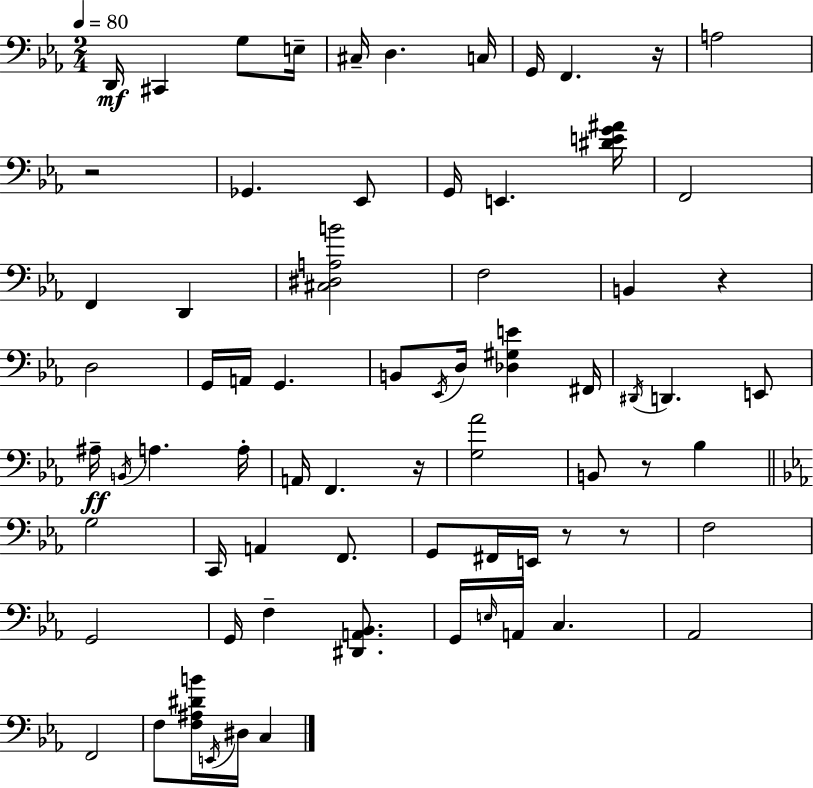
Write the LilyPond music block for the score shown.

{
  \clef bass
  \numericTimeSignature
  \time 2/4
  \key c \minor
  \tempo 4 = 80
  d,16\mf cis,4 g8 e16-- | cis16-- d4. c16 | g,16 f,4. r16 | a2 | \break r2 | ges,4. ees,8 | g,16 e,4. <dis' e' g' ais'>16 | f,2 | \break f,4 d,4 | <cis dis a b'>2 | f2 | b,4 r4 | \break d2 | g,16 a,16 g,4. | b,8 \acciaccatura { ees,16 } d16 <des gis e'>4 fis,16 | \acciaccatura { dis,16 } d,4. e,8 | \break ais16--\ff \acciaccatura { b,16 } a4. a16-. | a,16 f,4. r16 | <g aes'>2 | b,8 r8 bes4 | \break \bar "||" \break \key ees \major g2 | c,16 a,4 f,8. | g,8 fis,16 e,16 r8 r8 | f2 | \break g,2 | g,16 f4-- <dis, a, bes,>8. | g,16 \grace { e16 } a,16 c4. | aes,2 | \break f,2 | f8 <f ais dis' b'>16 \acciaccatura { e,16 } dis16 c4 | \bar "|."
}